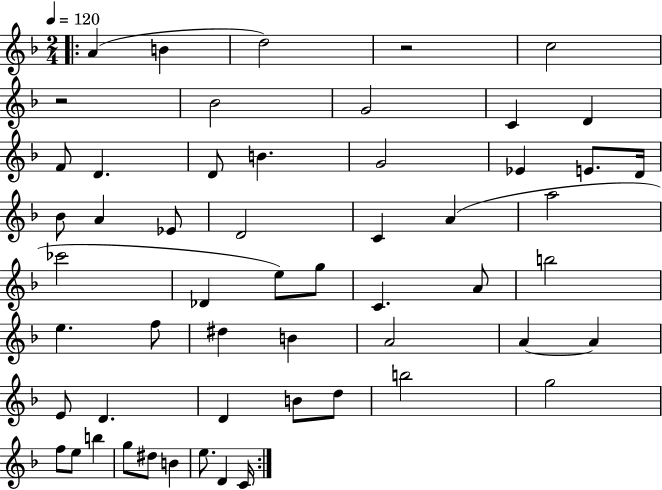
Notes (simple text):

A4/q B4/q D5/h R/h C5/h R/h Bb4/h G4/h C4/q D4/q F4/e D4/q. D4/e B4/q. G4/h Eb4/q E4/e. D4/s Bb4/e A4/q Eb4/e D4/h C4/q A4/q A5/h Cb6/h Db4/q E5/e G5/e C4/q. A4/e B5/h E5/q. F5/e D#5/q B4/q A4/h A4/q A4/q E4/e D4/q. D4/q B4/e D5/e B5/h G5/h F5/e E5/e B5/q G5/e D#5/e B4/q E5/e. D4/q C4/s